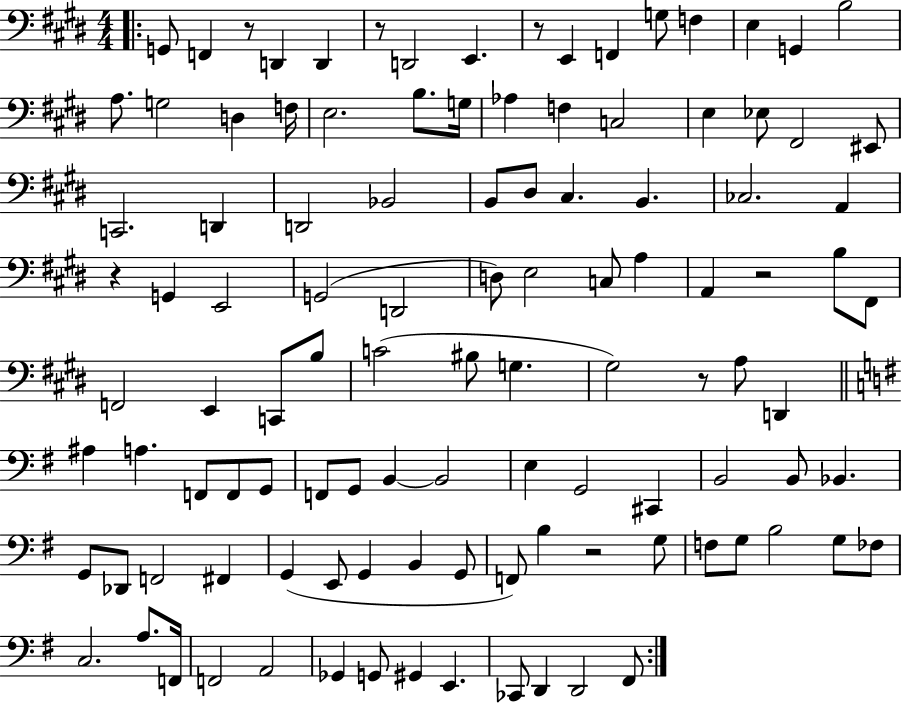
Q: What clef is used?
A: bass